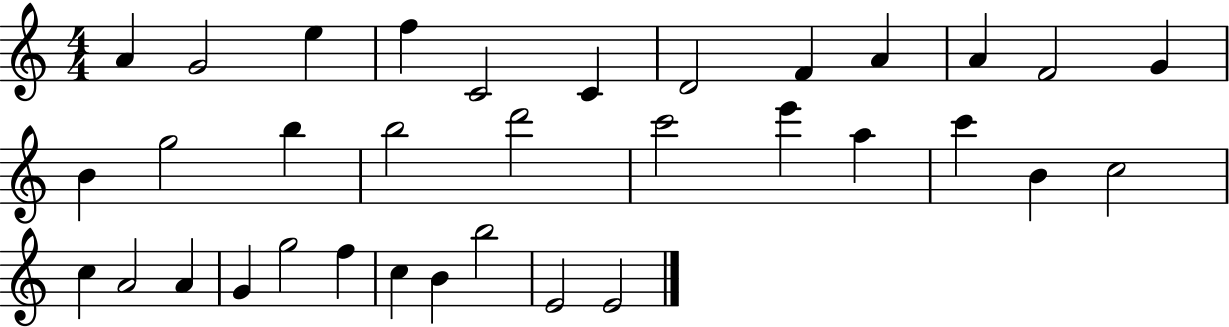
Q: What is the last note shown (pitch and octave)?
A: E4